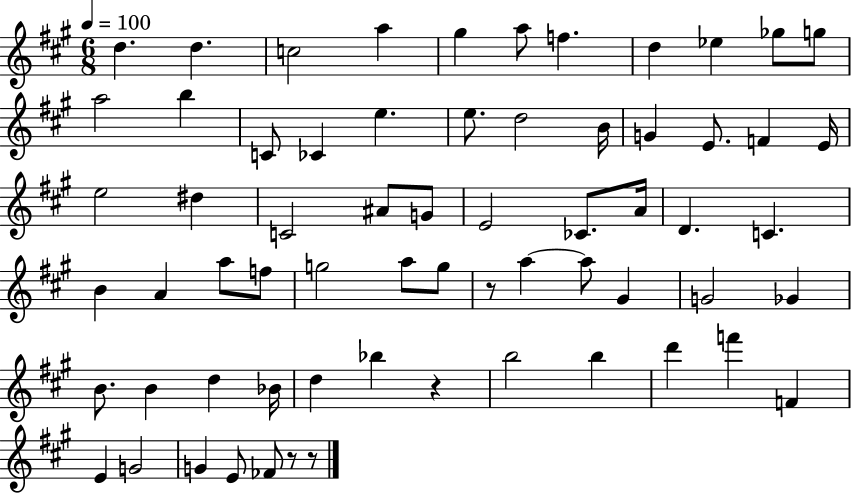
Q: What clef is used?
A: treble